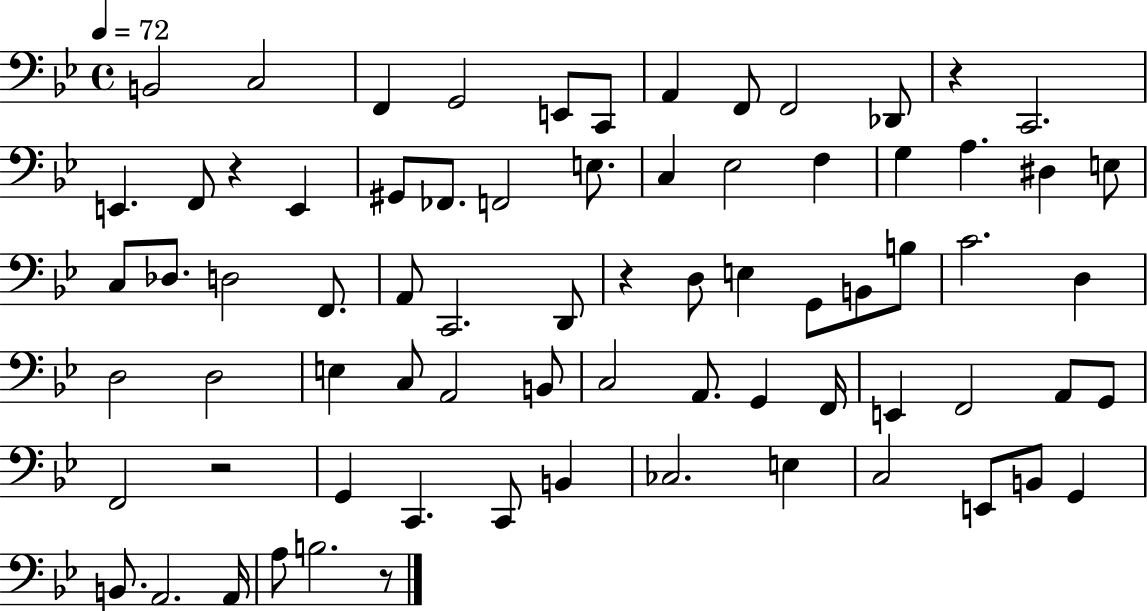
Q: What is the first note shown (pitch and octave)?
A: B2